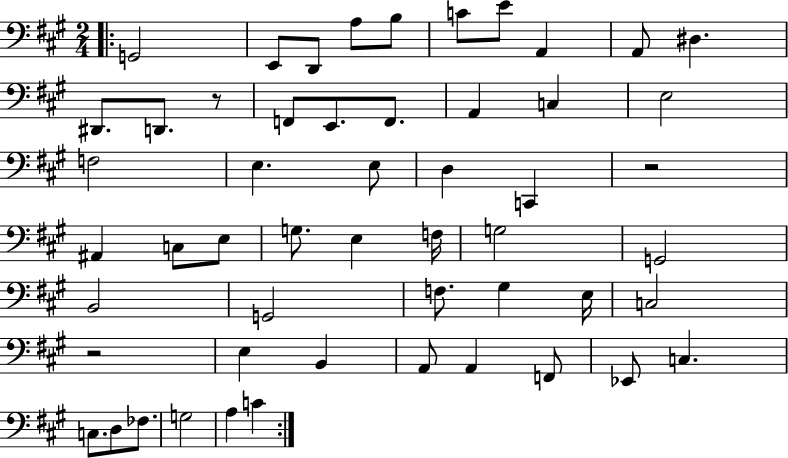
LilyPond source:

{
  \clef bass
  \numericTimeSignature
  \time 2/4
  \key a \major
  \repeat volta 2 { \bar ".|:" g,2 | e,8 d,8 a8 b8 | c'8 e'8 a,4 | a,8 dis4. | \break dis,8. d,8. r8 | f,8 e,8. f,8. | a,4 c4 | e2 | \break f2 | e4. e8 | d4 c,4 | r2 | \break ais,4 c8 e8 | g8. e4 f16 | g2 | g,2 | \break b,2 | g,2 | f8. gis4 e16 | c2 | \break r2 | e4 b,4 | a,8 a,4 f,8 | ees,8 c4. | \break c8. d8 fes8. | g2 | a4 c'4 | }
}